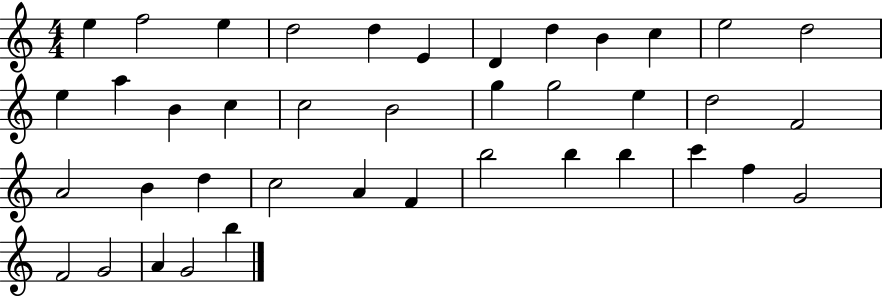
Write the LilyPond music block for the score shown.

{
  \clef treble
  \numericTimeSignature
  \time 4/4
  \key c \major
  e''4 f''2 e''4 | d''2 d''4 e'4 | d'4 d''4 b'4 c''4 | e''2 d''2 | \break e''4 a''4 b'4 c''4 | c''2 b'2 | g''4 g''2 e''4 | d''2 f'2 | \break a'2 b'4 d''4 | c''2 a'4 f'4 | b''2 b''4 b''4 | c'''4 f''4 g'2 | \break f'2 g'2 | a'4 g'2 b''4 | \bar "|."
}